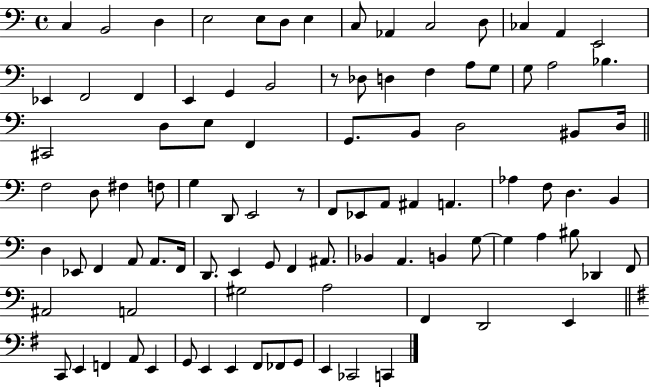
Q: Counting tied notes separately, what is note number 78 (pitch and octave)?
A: F2